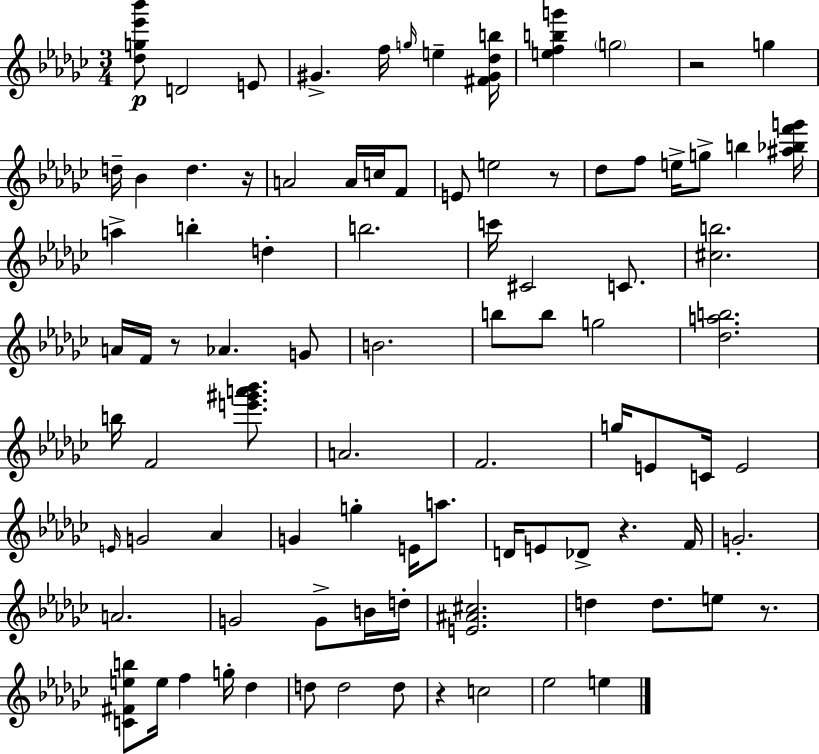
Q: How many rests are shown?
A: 7